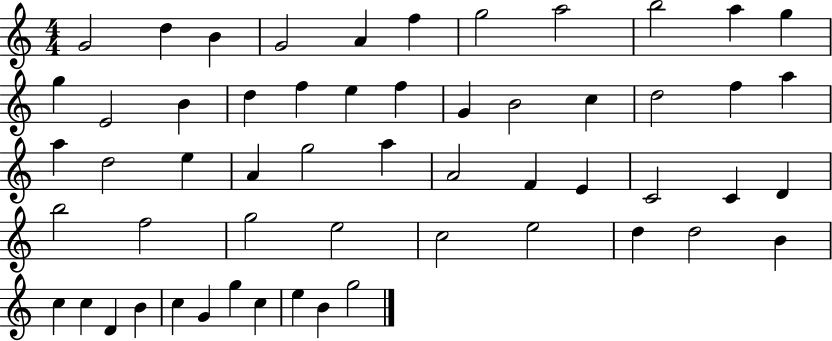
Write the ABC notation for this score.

X:1
T:
M:4/4
L:1/8
K:C
G4 d2 B2 | G4 A2 f2 | g4 a4 | b4 a2 g2 |
g2 E4 B2 | d2 f2 e2 f2 | G2 B4 c2 | d4 f2 a2 |
a2 d4 e2 | A2 g4 a2 | A4 F2 E2 | C4 C2 D2 |
b4 f4 | g4 e4 | c4 e4 | d2 d4 B2 |
c2 c2 D2 B2 | c2 G2 g2 c2 | e2 B2 g4 |]